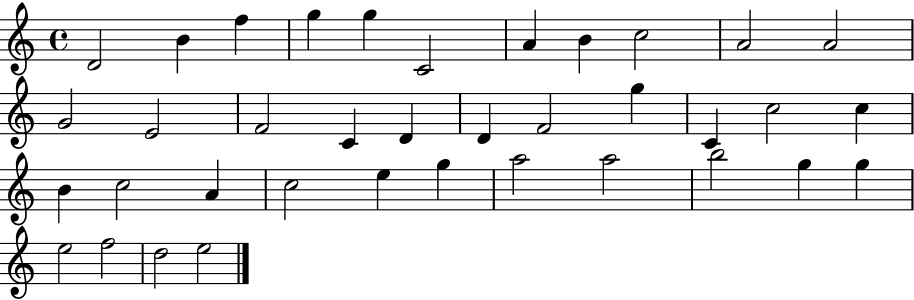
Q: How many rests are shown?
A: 0